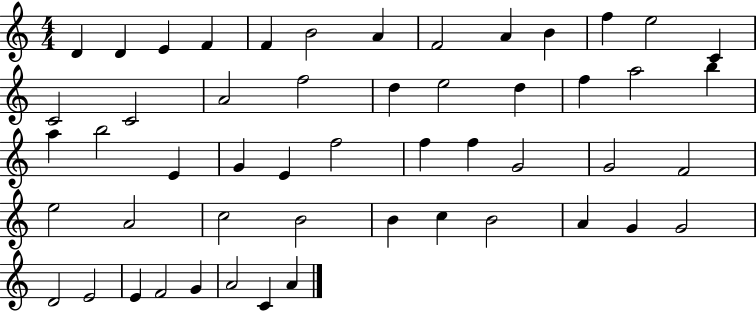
{
  \clef treble
  \numericTimeSignature
  \time 4/4
  \key c \major
  d'4 d'4 e'4 f'4 | f'4 b'2 a'4 | f'2 a'4 b'4 | f''4 e''2 c'4 | \break c'2 c'2 | a'2 f''2 | d''4 e''2 d''4 | f''4 a''2 b''4 | \break a''4 b''2 e'4 | g'4 e'4 f''2 | f''4 f''4 g'2 | g'2 f'2 | \break e''2 a'2 | c''2 b'2 | b'4 c''4 b'2 | a'4 g'4 g'2 | \break d'2 e'2 | e'4 f'2 g'4 | a'2 c'4 a'4 | \bar "|."
}